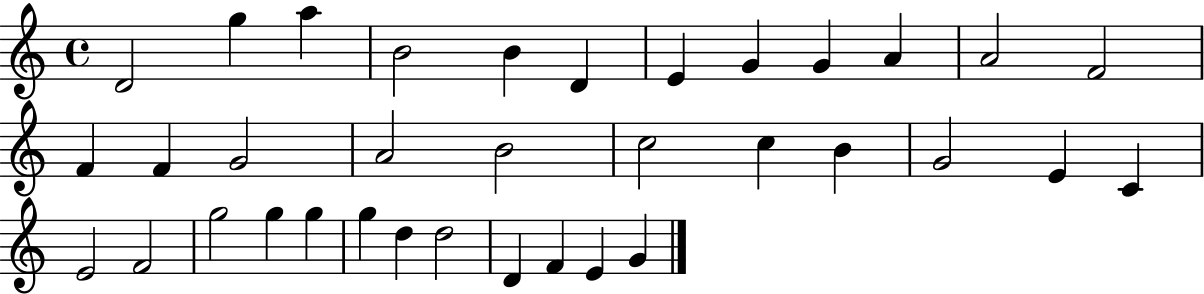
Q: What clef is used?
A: treble